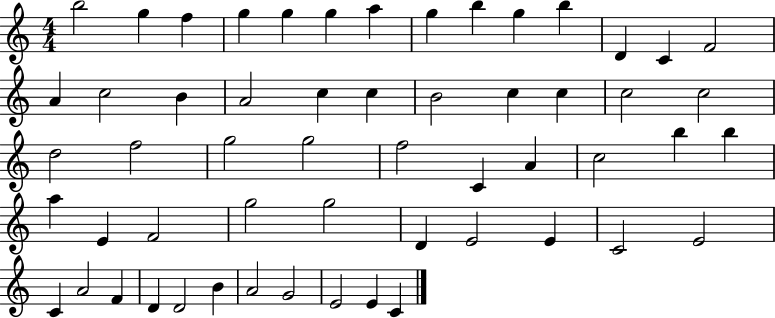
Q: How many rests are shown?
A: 0